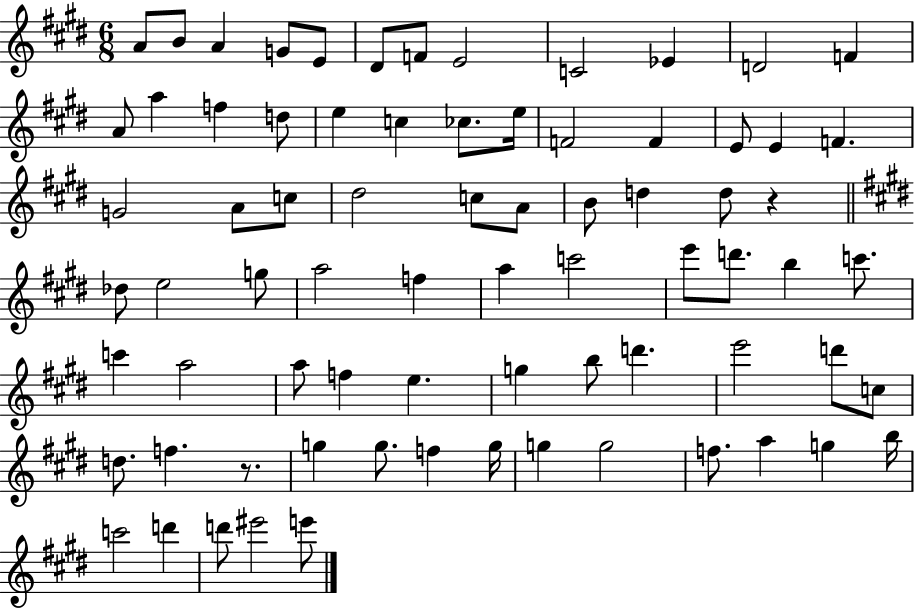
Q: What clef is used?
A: treble